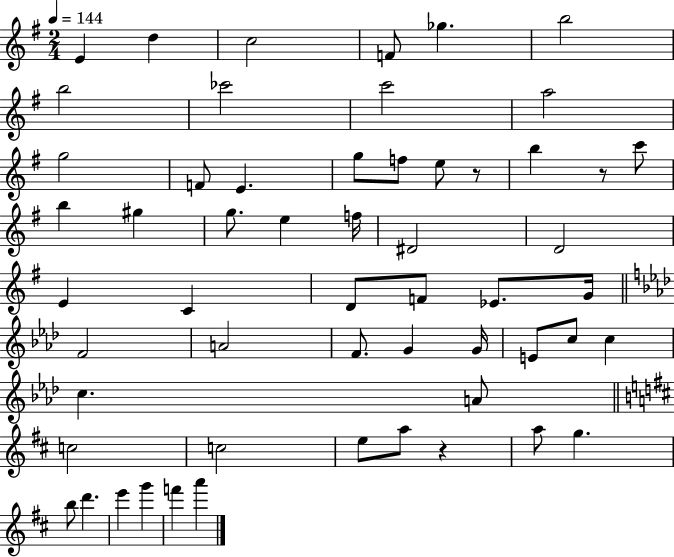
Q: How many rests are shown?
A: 3